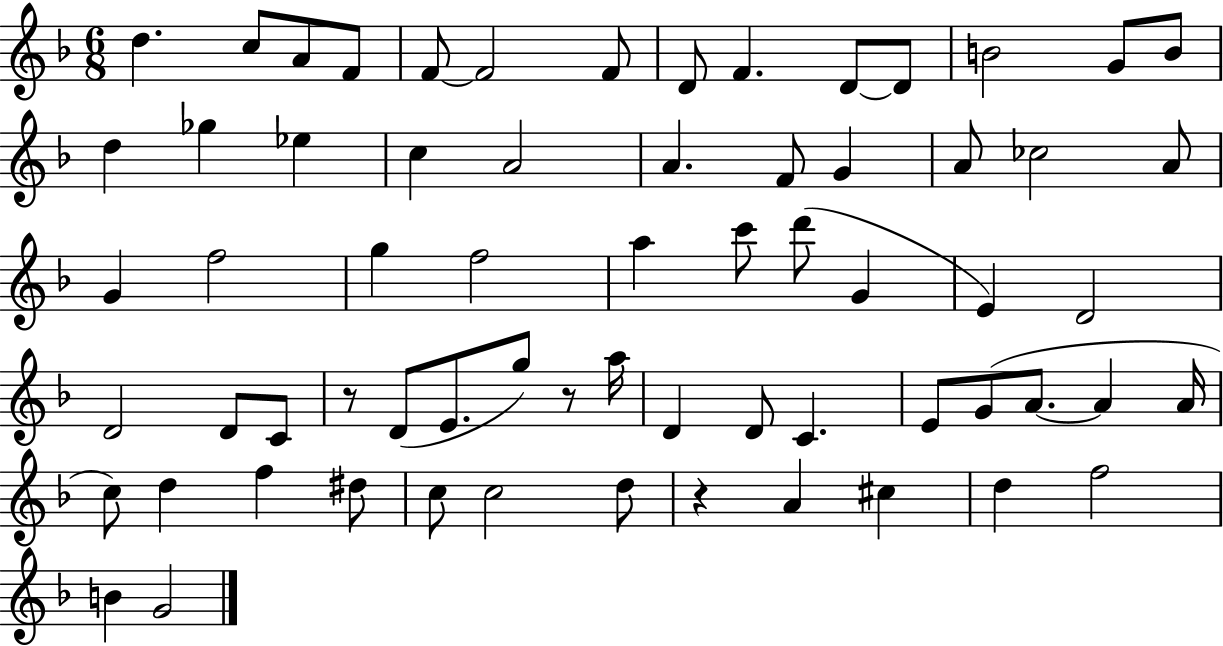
X:1
T:
M:6/8
L:1/8
K:F
d3 c A F | F- F4 F | D F3 D- D | =B4 G =B |
d2 _g2 _e2 | c2 A4 | A3 F G2 | A _c4 A |
G2 f4 | g2 f4 | a2 c' (d' G2 | E2) D4 |
D4 D C | z (D E3/2 g) z a/2 | D2 D C3 | E (G A3/2- A2 A/2 |
c) d2 f2 ^d | c c4 d | z2 A2 ^c2 | d2 f4 |
=B2 G4 |]